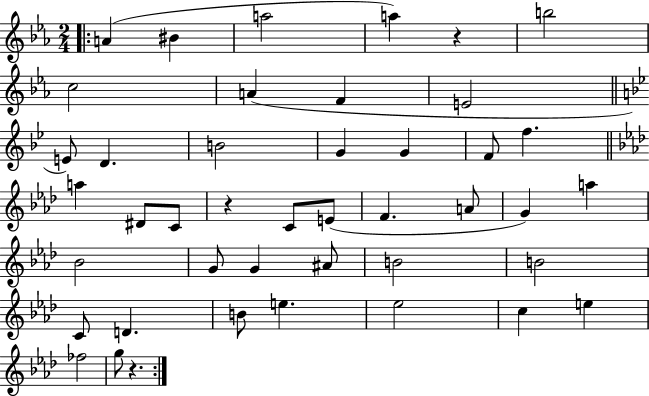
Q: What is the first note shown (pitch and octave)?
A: A4